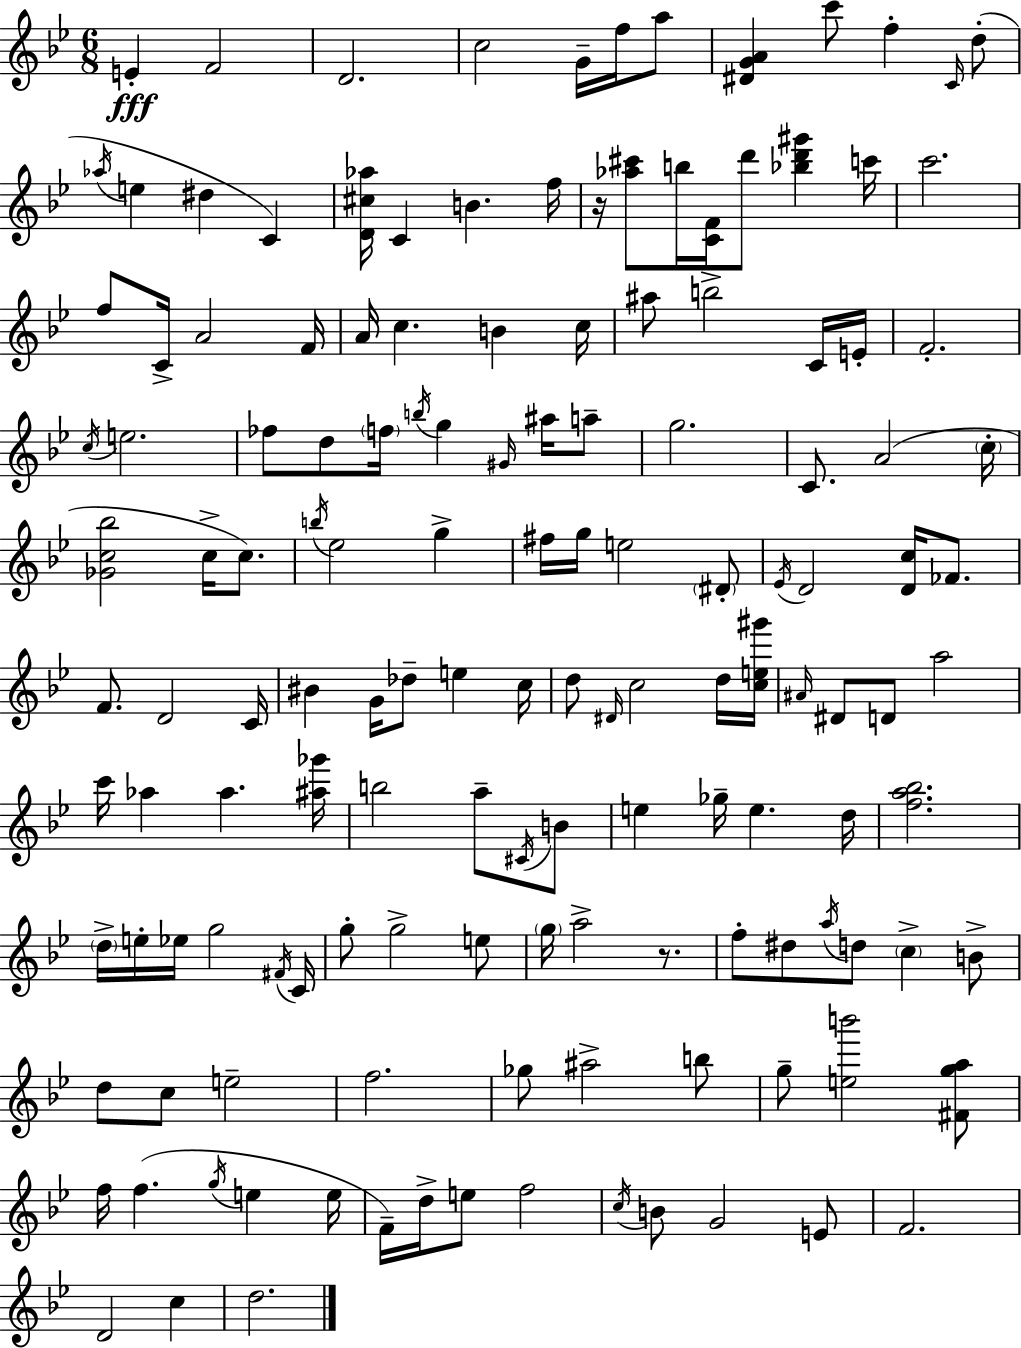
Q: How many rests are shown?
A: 2